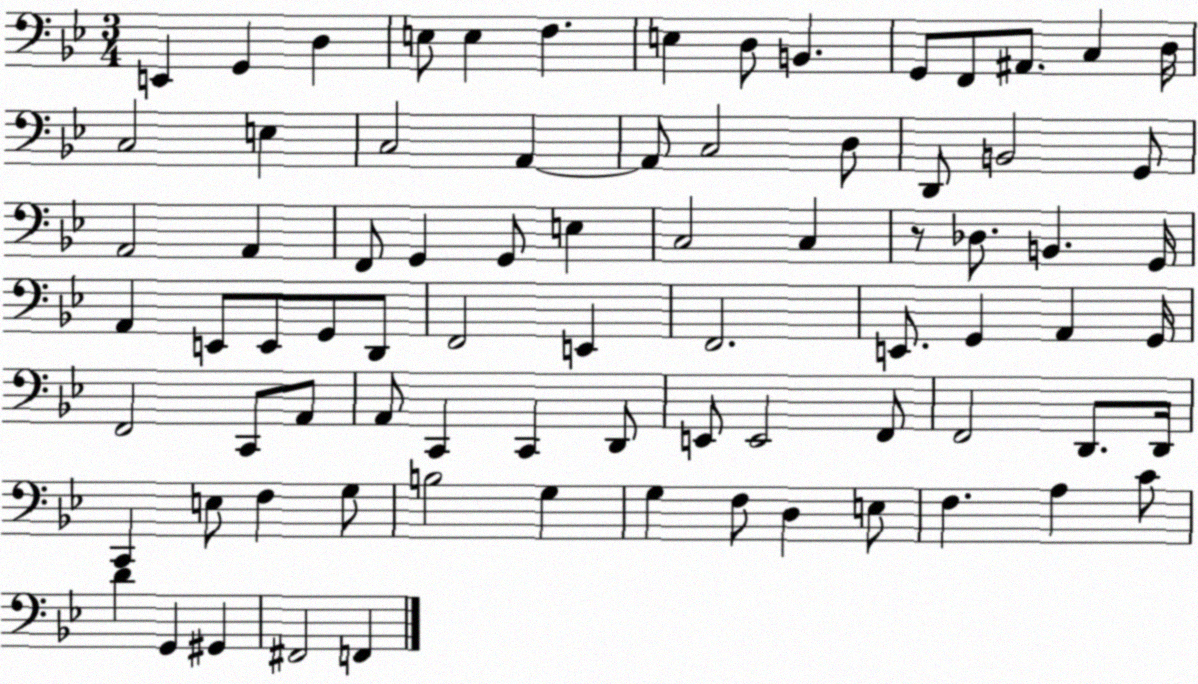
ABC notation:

X:1
T:
M:3/4
L:1/8
K:Bb clef=bass
=E,,2 G,,2 D,2 | =E, =E,2 F,3 | =E,2 D, =B,,3 | G,, F,, ^A,,3/2 C,2 D,/2 |
C,4 =E,2 | C,4 A,,2- | A,, C,4 D, | D,, =B,,4 G,, |
A,,4 A,,2 | F,, G,,2 G,, =E,2 | C,4 C,2 | z _D,3/2 =B,,3 G,,/2 |
A,,2 =E,, =E,, G,, D,, | F,,4 =E,,2 | F,,6 | =E,,3/2 G,,2 A,,2 G,,/2 |
F,,4 C,, A,, | A,, C,,2 C,,2 D,, | =E,, =E,,4 F,, | F,,4 D,,3/2 D,,/2 |
C,,2 =E, F,2 G, | =B,4 G,2 | G,2 F, D,2 =E, | F,3 A,2 C |
D2 G,,2 ^G,,2 | ^F,,4 =F,,2 |]